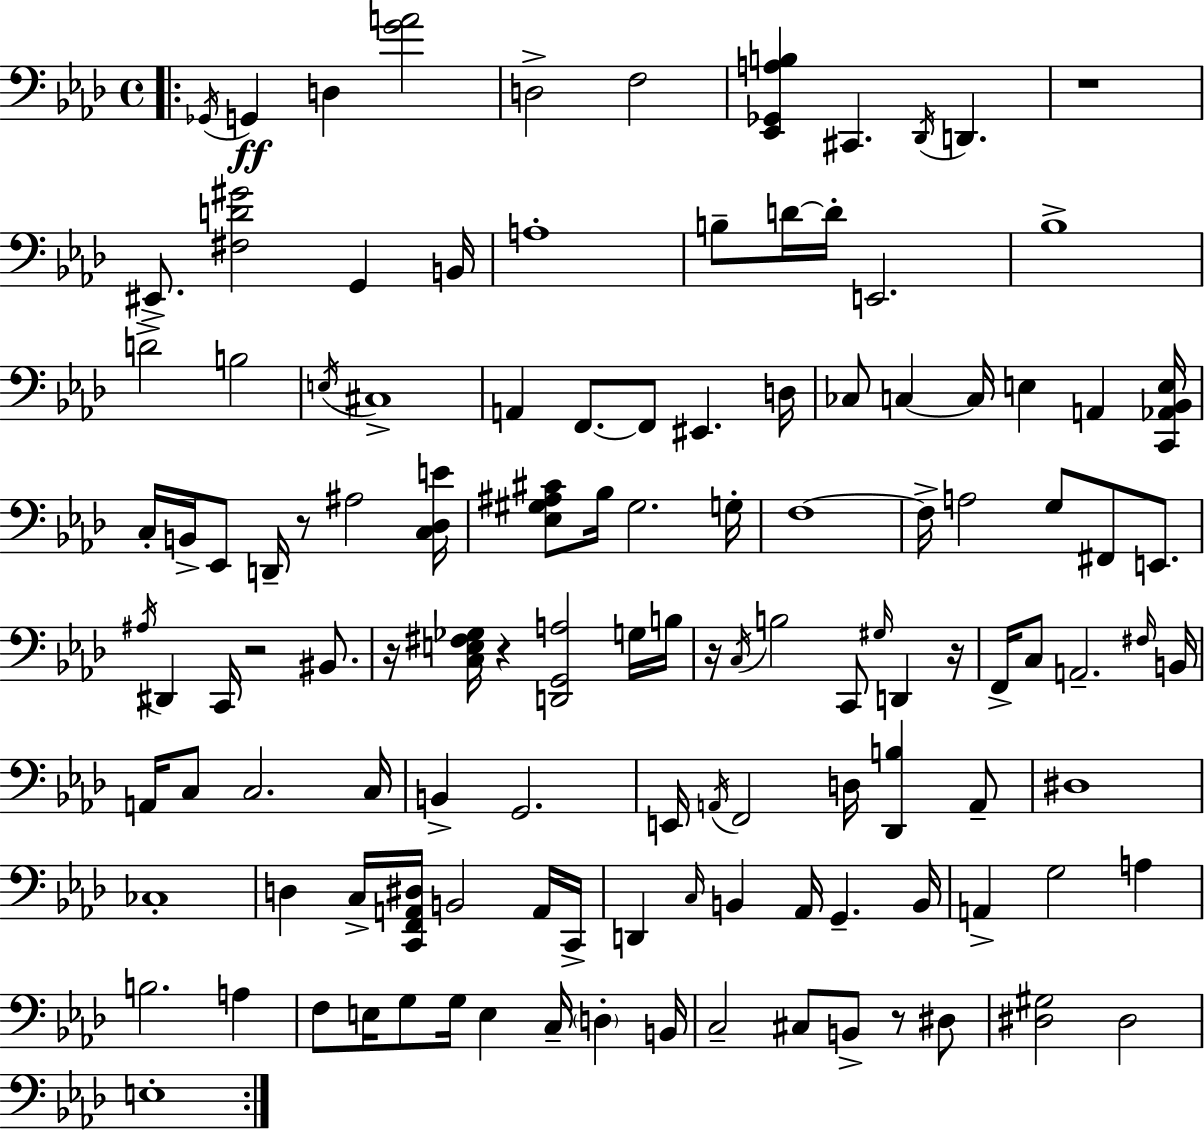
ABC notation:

X:1
T:
M:C
L:1/8
K:Ab clef=bass
|: {/_G,,/2} !ff!=G,,2 =D,2 [=G=A]4 | !accent!=D,4 F,4 | [E,,_G,,=A,=B,]2 ^C,,3 {/D,,/2} =D,,3 | z8 |
!accent!^E,,3/2 [^F,=D^G]4 =G,,2 =B,,/2 | .=A,8 | !tenuto!=B, =D/2- .=D/2 =E,,6 | !accent!B,8 |
!accent!=D4 =B,4 | {/=E,/2} !accent!^C,8 | =A,,2 F,,3/2- F,, ^E,,3 =D,/2 | _C, =C,2- =C,/2 =E,2 =A,,2 [=C,,_A,,B,,=E,]/2 |
.C,/2 !accent!=B,,/2 E,, !tenuto!=D,,/2 z ^A,4 [C,_D,=E]/2 | [E,^G,^A,^C] B,/2 ^G,6 .=G,/2 | F,8- | !accent!F,/2 =A,4 G, ^F,, =E,,3/2 |
{/^A,/2} ^D,,2 C,,/2 z4 ^B,,3/2 | z/2 [C,=E,^F,_G,]/2 z2 [=D,,=G,,=A,]4 =G,/2 =B,/2 | z/2 {/C,/2} =B,4 C,, {^G,/2} =D,,2 z/2 | !accent!F,,/2 C, !tenuto!=A,,6 {^F,/2} =B,,/2 |
=A,,/2 C, C,6 C,/2 | !accent!=B,,2 G,,6 | =E,,/2 {/=A,,/2} F,,4 =D,/2 [_D,,=B,]2 !tenuto!=A,, | ^D,8 |
._C,8 | =D,2 !accent!C,/2 [C,,F,,=A,,^D,]/2 =B,,4 =A,,/2 !accent!C,,/2 | =D,,2 {C,/2} =B,,2 A,,/2 !tenuto!G,,3 =B,,/2 | !accent!=A,,2 G,4 =A,2 |
=B,6 =A,2 | F, =E,/2 G, G,/2 =E,2 !tenuto!C,/2 .=D,2 =B,,/2 | !tenuto!C,4 ^C, !accent!=B,, z ^D, | [^D,^G,]4 ^D,4 |
.=E,8 :|